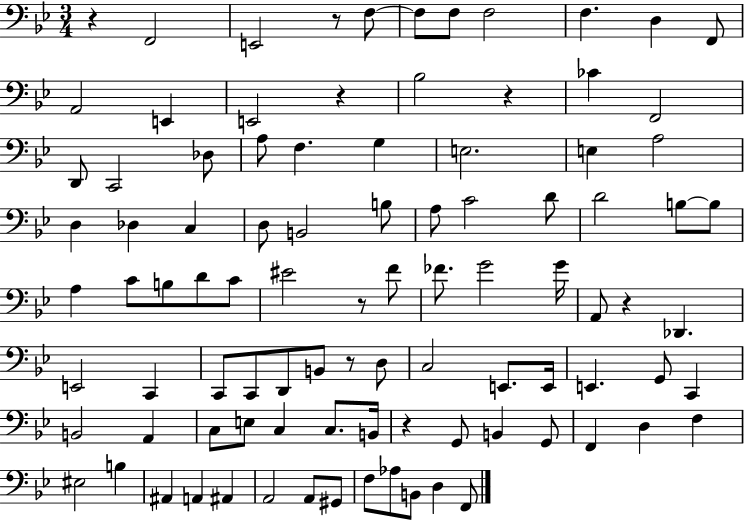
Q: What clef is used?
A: bass